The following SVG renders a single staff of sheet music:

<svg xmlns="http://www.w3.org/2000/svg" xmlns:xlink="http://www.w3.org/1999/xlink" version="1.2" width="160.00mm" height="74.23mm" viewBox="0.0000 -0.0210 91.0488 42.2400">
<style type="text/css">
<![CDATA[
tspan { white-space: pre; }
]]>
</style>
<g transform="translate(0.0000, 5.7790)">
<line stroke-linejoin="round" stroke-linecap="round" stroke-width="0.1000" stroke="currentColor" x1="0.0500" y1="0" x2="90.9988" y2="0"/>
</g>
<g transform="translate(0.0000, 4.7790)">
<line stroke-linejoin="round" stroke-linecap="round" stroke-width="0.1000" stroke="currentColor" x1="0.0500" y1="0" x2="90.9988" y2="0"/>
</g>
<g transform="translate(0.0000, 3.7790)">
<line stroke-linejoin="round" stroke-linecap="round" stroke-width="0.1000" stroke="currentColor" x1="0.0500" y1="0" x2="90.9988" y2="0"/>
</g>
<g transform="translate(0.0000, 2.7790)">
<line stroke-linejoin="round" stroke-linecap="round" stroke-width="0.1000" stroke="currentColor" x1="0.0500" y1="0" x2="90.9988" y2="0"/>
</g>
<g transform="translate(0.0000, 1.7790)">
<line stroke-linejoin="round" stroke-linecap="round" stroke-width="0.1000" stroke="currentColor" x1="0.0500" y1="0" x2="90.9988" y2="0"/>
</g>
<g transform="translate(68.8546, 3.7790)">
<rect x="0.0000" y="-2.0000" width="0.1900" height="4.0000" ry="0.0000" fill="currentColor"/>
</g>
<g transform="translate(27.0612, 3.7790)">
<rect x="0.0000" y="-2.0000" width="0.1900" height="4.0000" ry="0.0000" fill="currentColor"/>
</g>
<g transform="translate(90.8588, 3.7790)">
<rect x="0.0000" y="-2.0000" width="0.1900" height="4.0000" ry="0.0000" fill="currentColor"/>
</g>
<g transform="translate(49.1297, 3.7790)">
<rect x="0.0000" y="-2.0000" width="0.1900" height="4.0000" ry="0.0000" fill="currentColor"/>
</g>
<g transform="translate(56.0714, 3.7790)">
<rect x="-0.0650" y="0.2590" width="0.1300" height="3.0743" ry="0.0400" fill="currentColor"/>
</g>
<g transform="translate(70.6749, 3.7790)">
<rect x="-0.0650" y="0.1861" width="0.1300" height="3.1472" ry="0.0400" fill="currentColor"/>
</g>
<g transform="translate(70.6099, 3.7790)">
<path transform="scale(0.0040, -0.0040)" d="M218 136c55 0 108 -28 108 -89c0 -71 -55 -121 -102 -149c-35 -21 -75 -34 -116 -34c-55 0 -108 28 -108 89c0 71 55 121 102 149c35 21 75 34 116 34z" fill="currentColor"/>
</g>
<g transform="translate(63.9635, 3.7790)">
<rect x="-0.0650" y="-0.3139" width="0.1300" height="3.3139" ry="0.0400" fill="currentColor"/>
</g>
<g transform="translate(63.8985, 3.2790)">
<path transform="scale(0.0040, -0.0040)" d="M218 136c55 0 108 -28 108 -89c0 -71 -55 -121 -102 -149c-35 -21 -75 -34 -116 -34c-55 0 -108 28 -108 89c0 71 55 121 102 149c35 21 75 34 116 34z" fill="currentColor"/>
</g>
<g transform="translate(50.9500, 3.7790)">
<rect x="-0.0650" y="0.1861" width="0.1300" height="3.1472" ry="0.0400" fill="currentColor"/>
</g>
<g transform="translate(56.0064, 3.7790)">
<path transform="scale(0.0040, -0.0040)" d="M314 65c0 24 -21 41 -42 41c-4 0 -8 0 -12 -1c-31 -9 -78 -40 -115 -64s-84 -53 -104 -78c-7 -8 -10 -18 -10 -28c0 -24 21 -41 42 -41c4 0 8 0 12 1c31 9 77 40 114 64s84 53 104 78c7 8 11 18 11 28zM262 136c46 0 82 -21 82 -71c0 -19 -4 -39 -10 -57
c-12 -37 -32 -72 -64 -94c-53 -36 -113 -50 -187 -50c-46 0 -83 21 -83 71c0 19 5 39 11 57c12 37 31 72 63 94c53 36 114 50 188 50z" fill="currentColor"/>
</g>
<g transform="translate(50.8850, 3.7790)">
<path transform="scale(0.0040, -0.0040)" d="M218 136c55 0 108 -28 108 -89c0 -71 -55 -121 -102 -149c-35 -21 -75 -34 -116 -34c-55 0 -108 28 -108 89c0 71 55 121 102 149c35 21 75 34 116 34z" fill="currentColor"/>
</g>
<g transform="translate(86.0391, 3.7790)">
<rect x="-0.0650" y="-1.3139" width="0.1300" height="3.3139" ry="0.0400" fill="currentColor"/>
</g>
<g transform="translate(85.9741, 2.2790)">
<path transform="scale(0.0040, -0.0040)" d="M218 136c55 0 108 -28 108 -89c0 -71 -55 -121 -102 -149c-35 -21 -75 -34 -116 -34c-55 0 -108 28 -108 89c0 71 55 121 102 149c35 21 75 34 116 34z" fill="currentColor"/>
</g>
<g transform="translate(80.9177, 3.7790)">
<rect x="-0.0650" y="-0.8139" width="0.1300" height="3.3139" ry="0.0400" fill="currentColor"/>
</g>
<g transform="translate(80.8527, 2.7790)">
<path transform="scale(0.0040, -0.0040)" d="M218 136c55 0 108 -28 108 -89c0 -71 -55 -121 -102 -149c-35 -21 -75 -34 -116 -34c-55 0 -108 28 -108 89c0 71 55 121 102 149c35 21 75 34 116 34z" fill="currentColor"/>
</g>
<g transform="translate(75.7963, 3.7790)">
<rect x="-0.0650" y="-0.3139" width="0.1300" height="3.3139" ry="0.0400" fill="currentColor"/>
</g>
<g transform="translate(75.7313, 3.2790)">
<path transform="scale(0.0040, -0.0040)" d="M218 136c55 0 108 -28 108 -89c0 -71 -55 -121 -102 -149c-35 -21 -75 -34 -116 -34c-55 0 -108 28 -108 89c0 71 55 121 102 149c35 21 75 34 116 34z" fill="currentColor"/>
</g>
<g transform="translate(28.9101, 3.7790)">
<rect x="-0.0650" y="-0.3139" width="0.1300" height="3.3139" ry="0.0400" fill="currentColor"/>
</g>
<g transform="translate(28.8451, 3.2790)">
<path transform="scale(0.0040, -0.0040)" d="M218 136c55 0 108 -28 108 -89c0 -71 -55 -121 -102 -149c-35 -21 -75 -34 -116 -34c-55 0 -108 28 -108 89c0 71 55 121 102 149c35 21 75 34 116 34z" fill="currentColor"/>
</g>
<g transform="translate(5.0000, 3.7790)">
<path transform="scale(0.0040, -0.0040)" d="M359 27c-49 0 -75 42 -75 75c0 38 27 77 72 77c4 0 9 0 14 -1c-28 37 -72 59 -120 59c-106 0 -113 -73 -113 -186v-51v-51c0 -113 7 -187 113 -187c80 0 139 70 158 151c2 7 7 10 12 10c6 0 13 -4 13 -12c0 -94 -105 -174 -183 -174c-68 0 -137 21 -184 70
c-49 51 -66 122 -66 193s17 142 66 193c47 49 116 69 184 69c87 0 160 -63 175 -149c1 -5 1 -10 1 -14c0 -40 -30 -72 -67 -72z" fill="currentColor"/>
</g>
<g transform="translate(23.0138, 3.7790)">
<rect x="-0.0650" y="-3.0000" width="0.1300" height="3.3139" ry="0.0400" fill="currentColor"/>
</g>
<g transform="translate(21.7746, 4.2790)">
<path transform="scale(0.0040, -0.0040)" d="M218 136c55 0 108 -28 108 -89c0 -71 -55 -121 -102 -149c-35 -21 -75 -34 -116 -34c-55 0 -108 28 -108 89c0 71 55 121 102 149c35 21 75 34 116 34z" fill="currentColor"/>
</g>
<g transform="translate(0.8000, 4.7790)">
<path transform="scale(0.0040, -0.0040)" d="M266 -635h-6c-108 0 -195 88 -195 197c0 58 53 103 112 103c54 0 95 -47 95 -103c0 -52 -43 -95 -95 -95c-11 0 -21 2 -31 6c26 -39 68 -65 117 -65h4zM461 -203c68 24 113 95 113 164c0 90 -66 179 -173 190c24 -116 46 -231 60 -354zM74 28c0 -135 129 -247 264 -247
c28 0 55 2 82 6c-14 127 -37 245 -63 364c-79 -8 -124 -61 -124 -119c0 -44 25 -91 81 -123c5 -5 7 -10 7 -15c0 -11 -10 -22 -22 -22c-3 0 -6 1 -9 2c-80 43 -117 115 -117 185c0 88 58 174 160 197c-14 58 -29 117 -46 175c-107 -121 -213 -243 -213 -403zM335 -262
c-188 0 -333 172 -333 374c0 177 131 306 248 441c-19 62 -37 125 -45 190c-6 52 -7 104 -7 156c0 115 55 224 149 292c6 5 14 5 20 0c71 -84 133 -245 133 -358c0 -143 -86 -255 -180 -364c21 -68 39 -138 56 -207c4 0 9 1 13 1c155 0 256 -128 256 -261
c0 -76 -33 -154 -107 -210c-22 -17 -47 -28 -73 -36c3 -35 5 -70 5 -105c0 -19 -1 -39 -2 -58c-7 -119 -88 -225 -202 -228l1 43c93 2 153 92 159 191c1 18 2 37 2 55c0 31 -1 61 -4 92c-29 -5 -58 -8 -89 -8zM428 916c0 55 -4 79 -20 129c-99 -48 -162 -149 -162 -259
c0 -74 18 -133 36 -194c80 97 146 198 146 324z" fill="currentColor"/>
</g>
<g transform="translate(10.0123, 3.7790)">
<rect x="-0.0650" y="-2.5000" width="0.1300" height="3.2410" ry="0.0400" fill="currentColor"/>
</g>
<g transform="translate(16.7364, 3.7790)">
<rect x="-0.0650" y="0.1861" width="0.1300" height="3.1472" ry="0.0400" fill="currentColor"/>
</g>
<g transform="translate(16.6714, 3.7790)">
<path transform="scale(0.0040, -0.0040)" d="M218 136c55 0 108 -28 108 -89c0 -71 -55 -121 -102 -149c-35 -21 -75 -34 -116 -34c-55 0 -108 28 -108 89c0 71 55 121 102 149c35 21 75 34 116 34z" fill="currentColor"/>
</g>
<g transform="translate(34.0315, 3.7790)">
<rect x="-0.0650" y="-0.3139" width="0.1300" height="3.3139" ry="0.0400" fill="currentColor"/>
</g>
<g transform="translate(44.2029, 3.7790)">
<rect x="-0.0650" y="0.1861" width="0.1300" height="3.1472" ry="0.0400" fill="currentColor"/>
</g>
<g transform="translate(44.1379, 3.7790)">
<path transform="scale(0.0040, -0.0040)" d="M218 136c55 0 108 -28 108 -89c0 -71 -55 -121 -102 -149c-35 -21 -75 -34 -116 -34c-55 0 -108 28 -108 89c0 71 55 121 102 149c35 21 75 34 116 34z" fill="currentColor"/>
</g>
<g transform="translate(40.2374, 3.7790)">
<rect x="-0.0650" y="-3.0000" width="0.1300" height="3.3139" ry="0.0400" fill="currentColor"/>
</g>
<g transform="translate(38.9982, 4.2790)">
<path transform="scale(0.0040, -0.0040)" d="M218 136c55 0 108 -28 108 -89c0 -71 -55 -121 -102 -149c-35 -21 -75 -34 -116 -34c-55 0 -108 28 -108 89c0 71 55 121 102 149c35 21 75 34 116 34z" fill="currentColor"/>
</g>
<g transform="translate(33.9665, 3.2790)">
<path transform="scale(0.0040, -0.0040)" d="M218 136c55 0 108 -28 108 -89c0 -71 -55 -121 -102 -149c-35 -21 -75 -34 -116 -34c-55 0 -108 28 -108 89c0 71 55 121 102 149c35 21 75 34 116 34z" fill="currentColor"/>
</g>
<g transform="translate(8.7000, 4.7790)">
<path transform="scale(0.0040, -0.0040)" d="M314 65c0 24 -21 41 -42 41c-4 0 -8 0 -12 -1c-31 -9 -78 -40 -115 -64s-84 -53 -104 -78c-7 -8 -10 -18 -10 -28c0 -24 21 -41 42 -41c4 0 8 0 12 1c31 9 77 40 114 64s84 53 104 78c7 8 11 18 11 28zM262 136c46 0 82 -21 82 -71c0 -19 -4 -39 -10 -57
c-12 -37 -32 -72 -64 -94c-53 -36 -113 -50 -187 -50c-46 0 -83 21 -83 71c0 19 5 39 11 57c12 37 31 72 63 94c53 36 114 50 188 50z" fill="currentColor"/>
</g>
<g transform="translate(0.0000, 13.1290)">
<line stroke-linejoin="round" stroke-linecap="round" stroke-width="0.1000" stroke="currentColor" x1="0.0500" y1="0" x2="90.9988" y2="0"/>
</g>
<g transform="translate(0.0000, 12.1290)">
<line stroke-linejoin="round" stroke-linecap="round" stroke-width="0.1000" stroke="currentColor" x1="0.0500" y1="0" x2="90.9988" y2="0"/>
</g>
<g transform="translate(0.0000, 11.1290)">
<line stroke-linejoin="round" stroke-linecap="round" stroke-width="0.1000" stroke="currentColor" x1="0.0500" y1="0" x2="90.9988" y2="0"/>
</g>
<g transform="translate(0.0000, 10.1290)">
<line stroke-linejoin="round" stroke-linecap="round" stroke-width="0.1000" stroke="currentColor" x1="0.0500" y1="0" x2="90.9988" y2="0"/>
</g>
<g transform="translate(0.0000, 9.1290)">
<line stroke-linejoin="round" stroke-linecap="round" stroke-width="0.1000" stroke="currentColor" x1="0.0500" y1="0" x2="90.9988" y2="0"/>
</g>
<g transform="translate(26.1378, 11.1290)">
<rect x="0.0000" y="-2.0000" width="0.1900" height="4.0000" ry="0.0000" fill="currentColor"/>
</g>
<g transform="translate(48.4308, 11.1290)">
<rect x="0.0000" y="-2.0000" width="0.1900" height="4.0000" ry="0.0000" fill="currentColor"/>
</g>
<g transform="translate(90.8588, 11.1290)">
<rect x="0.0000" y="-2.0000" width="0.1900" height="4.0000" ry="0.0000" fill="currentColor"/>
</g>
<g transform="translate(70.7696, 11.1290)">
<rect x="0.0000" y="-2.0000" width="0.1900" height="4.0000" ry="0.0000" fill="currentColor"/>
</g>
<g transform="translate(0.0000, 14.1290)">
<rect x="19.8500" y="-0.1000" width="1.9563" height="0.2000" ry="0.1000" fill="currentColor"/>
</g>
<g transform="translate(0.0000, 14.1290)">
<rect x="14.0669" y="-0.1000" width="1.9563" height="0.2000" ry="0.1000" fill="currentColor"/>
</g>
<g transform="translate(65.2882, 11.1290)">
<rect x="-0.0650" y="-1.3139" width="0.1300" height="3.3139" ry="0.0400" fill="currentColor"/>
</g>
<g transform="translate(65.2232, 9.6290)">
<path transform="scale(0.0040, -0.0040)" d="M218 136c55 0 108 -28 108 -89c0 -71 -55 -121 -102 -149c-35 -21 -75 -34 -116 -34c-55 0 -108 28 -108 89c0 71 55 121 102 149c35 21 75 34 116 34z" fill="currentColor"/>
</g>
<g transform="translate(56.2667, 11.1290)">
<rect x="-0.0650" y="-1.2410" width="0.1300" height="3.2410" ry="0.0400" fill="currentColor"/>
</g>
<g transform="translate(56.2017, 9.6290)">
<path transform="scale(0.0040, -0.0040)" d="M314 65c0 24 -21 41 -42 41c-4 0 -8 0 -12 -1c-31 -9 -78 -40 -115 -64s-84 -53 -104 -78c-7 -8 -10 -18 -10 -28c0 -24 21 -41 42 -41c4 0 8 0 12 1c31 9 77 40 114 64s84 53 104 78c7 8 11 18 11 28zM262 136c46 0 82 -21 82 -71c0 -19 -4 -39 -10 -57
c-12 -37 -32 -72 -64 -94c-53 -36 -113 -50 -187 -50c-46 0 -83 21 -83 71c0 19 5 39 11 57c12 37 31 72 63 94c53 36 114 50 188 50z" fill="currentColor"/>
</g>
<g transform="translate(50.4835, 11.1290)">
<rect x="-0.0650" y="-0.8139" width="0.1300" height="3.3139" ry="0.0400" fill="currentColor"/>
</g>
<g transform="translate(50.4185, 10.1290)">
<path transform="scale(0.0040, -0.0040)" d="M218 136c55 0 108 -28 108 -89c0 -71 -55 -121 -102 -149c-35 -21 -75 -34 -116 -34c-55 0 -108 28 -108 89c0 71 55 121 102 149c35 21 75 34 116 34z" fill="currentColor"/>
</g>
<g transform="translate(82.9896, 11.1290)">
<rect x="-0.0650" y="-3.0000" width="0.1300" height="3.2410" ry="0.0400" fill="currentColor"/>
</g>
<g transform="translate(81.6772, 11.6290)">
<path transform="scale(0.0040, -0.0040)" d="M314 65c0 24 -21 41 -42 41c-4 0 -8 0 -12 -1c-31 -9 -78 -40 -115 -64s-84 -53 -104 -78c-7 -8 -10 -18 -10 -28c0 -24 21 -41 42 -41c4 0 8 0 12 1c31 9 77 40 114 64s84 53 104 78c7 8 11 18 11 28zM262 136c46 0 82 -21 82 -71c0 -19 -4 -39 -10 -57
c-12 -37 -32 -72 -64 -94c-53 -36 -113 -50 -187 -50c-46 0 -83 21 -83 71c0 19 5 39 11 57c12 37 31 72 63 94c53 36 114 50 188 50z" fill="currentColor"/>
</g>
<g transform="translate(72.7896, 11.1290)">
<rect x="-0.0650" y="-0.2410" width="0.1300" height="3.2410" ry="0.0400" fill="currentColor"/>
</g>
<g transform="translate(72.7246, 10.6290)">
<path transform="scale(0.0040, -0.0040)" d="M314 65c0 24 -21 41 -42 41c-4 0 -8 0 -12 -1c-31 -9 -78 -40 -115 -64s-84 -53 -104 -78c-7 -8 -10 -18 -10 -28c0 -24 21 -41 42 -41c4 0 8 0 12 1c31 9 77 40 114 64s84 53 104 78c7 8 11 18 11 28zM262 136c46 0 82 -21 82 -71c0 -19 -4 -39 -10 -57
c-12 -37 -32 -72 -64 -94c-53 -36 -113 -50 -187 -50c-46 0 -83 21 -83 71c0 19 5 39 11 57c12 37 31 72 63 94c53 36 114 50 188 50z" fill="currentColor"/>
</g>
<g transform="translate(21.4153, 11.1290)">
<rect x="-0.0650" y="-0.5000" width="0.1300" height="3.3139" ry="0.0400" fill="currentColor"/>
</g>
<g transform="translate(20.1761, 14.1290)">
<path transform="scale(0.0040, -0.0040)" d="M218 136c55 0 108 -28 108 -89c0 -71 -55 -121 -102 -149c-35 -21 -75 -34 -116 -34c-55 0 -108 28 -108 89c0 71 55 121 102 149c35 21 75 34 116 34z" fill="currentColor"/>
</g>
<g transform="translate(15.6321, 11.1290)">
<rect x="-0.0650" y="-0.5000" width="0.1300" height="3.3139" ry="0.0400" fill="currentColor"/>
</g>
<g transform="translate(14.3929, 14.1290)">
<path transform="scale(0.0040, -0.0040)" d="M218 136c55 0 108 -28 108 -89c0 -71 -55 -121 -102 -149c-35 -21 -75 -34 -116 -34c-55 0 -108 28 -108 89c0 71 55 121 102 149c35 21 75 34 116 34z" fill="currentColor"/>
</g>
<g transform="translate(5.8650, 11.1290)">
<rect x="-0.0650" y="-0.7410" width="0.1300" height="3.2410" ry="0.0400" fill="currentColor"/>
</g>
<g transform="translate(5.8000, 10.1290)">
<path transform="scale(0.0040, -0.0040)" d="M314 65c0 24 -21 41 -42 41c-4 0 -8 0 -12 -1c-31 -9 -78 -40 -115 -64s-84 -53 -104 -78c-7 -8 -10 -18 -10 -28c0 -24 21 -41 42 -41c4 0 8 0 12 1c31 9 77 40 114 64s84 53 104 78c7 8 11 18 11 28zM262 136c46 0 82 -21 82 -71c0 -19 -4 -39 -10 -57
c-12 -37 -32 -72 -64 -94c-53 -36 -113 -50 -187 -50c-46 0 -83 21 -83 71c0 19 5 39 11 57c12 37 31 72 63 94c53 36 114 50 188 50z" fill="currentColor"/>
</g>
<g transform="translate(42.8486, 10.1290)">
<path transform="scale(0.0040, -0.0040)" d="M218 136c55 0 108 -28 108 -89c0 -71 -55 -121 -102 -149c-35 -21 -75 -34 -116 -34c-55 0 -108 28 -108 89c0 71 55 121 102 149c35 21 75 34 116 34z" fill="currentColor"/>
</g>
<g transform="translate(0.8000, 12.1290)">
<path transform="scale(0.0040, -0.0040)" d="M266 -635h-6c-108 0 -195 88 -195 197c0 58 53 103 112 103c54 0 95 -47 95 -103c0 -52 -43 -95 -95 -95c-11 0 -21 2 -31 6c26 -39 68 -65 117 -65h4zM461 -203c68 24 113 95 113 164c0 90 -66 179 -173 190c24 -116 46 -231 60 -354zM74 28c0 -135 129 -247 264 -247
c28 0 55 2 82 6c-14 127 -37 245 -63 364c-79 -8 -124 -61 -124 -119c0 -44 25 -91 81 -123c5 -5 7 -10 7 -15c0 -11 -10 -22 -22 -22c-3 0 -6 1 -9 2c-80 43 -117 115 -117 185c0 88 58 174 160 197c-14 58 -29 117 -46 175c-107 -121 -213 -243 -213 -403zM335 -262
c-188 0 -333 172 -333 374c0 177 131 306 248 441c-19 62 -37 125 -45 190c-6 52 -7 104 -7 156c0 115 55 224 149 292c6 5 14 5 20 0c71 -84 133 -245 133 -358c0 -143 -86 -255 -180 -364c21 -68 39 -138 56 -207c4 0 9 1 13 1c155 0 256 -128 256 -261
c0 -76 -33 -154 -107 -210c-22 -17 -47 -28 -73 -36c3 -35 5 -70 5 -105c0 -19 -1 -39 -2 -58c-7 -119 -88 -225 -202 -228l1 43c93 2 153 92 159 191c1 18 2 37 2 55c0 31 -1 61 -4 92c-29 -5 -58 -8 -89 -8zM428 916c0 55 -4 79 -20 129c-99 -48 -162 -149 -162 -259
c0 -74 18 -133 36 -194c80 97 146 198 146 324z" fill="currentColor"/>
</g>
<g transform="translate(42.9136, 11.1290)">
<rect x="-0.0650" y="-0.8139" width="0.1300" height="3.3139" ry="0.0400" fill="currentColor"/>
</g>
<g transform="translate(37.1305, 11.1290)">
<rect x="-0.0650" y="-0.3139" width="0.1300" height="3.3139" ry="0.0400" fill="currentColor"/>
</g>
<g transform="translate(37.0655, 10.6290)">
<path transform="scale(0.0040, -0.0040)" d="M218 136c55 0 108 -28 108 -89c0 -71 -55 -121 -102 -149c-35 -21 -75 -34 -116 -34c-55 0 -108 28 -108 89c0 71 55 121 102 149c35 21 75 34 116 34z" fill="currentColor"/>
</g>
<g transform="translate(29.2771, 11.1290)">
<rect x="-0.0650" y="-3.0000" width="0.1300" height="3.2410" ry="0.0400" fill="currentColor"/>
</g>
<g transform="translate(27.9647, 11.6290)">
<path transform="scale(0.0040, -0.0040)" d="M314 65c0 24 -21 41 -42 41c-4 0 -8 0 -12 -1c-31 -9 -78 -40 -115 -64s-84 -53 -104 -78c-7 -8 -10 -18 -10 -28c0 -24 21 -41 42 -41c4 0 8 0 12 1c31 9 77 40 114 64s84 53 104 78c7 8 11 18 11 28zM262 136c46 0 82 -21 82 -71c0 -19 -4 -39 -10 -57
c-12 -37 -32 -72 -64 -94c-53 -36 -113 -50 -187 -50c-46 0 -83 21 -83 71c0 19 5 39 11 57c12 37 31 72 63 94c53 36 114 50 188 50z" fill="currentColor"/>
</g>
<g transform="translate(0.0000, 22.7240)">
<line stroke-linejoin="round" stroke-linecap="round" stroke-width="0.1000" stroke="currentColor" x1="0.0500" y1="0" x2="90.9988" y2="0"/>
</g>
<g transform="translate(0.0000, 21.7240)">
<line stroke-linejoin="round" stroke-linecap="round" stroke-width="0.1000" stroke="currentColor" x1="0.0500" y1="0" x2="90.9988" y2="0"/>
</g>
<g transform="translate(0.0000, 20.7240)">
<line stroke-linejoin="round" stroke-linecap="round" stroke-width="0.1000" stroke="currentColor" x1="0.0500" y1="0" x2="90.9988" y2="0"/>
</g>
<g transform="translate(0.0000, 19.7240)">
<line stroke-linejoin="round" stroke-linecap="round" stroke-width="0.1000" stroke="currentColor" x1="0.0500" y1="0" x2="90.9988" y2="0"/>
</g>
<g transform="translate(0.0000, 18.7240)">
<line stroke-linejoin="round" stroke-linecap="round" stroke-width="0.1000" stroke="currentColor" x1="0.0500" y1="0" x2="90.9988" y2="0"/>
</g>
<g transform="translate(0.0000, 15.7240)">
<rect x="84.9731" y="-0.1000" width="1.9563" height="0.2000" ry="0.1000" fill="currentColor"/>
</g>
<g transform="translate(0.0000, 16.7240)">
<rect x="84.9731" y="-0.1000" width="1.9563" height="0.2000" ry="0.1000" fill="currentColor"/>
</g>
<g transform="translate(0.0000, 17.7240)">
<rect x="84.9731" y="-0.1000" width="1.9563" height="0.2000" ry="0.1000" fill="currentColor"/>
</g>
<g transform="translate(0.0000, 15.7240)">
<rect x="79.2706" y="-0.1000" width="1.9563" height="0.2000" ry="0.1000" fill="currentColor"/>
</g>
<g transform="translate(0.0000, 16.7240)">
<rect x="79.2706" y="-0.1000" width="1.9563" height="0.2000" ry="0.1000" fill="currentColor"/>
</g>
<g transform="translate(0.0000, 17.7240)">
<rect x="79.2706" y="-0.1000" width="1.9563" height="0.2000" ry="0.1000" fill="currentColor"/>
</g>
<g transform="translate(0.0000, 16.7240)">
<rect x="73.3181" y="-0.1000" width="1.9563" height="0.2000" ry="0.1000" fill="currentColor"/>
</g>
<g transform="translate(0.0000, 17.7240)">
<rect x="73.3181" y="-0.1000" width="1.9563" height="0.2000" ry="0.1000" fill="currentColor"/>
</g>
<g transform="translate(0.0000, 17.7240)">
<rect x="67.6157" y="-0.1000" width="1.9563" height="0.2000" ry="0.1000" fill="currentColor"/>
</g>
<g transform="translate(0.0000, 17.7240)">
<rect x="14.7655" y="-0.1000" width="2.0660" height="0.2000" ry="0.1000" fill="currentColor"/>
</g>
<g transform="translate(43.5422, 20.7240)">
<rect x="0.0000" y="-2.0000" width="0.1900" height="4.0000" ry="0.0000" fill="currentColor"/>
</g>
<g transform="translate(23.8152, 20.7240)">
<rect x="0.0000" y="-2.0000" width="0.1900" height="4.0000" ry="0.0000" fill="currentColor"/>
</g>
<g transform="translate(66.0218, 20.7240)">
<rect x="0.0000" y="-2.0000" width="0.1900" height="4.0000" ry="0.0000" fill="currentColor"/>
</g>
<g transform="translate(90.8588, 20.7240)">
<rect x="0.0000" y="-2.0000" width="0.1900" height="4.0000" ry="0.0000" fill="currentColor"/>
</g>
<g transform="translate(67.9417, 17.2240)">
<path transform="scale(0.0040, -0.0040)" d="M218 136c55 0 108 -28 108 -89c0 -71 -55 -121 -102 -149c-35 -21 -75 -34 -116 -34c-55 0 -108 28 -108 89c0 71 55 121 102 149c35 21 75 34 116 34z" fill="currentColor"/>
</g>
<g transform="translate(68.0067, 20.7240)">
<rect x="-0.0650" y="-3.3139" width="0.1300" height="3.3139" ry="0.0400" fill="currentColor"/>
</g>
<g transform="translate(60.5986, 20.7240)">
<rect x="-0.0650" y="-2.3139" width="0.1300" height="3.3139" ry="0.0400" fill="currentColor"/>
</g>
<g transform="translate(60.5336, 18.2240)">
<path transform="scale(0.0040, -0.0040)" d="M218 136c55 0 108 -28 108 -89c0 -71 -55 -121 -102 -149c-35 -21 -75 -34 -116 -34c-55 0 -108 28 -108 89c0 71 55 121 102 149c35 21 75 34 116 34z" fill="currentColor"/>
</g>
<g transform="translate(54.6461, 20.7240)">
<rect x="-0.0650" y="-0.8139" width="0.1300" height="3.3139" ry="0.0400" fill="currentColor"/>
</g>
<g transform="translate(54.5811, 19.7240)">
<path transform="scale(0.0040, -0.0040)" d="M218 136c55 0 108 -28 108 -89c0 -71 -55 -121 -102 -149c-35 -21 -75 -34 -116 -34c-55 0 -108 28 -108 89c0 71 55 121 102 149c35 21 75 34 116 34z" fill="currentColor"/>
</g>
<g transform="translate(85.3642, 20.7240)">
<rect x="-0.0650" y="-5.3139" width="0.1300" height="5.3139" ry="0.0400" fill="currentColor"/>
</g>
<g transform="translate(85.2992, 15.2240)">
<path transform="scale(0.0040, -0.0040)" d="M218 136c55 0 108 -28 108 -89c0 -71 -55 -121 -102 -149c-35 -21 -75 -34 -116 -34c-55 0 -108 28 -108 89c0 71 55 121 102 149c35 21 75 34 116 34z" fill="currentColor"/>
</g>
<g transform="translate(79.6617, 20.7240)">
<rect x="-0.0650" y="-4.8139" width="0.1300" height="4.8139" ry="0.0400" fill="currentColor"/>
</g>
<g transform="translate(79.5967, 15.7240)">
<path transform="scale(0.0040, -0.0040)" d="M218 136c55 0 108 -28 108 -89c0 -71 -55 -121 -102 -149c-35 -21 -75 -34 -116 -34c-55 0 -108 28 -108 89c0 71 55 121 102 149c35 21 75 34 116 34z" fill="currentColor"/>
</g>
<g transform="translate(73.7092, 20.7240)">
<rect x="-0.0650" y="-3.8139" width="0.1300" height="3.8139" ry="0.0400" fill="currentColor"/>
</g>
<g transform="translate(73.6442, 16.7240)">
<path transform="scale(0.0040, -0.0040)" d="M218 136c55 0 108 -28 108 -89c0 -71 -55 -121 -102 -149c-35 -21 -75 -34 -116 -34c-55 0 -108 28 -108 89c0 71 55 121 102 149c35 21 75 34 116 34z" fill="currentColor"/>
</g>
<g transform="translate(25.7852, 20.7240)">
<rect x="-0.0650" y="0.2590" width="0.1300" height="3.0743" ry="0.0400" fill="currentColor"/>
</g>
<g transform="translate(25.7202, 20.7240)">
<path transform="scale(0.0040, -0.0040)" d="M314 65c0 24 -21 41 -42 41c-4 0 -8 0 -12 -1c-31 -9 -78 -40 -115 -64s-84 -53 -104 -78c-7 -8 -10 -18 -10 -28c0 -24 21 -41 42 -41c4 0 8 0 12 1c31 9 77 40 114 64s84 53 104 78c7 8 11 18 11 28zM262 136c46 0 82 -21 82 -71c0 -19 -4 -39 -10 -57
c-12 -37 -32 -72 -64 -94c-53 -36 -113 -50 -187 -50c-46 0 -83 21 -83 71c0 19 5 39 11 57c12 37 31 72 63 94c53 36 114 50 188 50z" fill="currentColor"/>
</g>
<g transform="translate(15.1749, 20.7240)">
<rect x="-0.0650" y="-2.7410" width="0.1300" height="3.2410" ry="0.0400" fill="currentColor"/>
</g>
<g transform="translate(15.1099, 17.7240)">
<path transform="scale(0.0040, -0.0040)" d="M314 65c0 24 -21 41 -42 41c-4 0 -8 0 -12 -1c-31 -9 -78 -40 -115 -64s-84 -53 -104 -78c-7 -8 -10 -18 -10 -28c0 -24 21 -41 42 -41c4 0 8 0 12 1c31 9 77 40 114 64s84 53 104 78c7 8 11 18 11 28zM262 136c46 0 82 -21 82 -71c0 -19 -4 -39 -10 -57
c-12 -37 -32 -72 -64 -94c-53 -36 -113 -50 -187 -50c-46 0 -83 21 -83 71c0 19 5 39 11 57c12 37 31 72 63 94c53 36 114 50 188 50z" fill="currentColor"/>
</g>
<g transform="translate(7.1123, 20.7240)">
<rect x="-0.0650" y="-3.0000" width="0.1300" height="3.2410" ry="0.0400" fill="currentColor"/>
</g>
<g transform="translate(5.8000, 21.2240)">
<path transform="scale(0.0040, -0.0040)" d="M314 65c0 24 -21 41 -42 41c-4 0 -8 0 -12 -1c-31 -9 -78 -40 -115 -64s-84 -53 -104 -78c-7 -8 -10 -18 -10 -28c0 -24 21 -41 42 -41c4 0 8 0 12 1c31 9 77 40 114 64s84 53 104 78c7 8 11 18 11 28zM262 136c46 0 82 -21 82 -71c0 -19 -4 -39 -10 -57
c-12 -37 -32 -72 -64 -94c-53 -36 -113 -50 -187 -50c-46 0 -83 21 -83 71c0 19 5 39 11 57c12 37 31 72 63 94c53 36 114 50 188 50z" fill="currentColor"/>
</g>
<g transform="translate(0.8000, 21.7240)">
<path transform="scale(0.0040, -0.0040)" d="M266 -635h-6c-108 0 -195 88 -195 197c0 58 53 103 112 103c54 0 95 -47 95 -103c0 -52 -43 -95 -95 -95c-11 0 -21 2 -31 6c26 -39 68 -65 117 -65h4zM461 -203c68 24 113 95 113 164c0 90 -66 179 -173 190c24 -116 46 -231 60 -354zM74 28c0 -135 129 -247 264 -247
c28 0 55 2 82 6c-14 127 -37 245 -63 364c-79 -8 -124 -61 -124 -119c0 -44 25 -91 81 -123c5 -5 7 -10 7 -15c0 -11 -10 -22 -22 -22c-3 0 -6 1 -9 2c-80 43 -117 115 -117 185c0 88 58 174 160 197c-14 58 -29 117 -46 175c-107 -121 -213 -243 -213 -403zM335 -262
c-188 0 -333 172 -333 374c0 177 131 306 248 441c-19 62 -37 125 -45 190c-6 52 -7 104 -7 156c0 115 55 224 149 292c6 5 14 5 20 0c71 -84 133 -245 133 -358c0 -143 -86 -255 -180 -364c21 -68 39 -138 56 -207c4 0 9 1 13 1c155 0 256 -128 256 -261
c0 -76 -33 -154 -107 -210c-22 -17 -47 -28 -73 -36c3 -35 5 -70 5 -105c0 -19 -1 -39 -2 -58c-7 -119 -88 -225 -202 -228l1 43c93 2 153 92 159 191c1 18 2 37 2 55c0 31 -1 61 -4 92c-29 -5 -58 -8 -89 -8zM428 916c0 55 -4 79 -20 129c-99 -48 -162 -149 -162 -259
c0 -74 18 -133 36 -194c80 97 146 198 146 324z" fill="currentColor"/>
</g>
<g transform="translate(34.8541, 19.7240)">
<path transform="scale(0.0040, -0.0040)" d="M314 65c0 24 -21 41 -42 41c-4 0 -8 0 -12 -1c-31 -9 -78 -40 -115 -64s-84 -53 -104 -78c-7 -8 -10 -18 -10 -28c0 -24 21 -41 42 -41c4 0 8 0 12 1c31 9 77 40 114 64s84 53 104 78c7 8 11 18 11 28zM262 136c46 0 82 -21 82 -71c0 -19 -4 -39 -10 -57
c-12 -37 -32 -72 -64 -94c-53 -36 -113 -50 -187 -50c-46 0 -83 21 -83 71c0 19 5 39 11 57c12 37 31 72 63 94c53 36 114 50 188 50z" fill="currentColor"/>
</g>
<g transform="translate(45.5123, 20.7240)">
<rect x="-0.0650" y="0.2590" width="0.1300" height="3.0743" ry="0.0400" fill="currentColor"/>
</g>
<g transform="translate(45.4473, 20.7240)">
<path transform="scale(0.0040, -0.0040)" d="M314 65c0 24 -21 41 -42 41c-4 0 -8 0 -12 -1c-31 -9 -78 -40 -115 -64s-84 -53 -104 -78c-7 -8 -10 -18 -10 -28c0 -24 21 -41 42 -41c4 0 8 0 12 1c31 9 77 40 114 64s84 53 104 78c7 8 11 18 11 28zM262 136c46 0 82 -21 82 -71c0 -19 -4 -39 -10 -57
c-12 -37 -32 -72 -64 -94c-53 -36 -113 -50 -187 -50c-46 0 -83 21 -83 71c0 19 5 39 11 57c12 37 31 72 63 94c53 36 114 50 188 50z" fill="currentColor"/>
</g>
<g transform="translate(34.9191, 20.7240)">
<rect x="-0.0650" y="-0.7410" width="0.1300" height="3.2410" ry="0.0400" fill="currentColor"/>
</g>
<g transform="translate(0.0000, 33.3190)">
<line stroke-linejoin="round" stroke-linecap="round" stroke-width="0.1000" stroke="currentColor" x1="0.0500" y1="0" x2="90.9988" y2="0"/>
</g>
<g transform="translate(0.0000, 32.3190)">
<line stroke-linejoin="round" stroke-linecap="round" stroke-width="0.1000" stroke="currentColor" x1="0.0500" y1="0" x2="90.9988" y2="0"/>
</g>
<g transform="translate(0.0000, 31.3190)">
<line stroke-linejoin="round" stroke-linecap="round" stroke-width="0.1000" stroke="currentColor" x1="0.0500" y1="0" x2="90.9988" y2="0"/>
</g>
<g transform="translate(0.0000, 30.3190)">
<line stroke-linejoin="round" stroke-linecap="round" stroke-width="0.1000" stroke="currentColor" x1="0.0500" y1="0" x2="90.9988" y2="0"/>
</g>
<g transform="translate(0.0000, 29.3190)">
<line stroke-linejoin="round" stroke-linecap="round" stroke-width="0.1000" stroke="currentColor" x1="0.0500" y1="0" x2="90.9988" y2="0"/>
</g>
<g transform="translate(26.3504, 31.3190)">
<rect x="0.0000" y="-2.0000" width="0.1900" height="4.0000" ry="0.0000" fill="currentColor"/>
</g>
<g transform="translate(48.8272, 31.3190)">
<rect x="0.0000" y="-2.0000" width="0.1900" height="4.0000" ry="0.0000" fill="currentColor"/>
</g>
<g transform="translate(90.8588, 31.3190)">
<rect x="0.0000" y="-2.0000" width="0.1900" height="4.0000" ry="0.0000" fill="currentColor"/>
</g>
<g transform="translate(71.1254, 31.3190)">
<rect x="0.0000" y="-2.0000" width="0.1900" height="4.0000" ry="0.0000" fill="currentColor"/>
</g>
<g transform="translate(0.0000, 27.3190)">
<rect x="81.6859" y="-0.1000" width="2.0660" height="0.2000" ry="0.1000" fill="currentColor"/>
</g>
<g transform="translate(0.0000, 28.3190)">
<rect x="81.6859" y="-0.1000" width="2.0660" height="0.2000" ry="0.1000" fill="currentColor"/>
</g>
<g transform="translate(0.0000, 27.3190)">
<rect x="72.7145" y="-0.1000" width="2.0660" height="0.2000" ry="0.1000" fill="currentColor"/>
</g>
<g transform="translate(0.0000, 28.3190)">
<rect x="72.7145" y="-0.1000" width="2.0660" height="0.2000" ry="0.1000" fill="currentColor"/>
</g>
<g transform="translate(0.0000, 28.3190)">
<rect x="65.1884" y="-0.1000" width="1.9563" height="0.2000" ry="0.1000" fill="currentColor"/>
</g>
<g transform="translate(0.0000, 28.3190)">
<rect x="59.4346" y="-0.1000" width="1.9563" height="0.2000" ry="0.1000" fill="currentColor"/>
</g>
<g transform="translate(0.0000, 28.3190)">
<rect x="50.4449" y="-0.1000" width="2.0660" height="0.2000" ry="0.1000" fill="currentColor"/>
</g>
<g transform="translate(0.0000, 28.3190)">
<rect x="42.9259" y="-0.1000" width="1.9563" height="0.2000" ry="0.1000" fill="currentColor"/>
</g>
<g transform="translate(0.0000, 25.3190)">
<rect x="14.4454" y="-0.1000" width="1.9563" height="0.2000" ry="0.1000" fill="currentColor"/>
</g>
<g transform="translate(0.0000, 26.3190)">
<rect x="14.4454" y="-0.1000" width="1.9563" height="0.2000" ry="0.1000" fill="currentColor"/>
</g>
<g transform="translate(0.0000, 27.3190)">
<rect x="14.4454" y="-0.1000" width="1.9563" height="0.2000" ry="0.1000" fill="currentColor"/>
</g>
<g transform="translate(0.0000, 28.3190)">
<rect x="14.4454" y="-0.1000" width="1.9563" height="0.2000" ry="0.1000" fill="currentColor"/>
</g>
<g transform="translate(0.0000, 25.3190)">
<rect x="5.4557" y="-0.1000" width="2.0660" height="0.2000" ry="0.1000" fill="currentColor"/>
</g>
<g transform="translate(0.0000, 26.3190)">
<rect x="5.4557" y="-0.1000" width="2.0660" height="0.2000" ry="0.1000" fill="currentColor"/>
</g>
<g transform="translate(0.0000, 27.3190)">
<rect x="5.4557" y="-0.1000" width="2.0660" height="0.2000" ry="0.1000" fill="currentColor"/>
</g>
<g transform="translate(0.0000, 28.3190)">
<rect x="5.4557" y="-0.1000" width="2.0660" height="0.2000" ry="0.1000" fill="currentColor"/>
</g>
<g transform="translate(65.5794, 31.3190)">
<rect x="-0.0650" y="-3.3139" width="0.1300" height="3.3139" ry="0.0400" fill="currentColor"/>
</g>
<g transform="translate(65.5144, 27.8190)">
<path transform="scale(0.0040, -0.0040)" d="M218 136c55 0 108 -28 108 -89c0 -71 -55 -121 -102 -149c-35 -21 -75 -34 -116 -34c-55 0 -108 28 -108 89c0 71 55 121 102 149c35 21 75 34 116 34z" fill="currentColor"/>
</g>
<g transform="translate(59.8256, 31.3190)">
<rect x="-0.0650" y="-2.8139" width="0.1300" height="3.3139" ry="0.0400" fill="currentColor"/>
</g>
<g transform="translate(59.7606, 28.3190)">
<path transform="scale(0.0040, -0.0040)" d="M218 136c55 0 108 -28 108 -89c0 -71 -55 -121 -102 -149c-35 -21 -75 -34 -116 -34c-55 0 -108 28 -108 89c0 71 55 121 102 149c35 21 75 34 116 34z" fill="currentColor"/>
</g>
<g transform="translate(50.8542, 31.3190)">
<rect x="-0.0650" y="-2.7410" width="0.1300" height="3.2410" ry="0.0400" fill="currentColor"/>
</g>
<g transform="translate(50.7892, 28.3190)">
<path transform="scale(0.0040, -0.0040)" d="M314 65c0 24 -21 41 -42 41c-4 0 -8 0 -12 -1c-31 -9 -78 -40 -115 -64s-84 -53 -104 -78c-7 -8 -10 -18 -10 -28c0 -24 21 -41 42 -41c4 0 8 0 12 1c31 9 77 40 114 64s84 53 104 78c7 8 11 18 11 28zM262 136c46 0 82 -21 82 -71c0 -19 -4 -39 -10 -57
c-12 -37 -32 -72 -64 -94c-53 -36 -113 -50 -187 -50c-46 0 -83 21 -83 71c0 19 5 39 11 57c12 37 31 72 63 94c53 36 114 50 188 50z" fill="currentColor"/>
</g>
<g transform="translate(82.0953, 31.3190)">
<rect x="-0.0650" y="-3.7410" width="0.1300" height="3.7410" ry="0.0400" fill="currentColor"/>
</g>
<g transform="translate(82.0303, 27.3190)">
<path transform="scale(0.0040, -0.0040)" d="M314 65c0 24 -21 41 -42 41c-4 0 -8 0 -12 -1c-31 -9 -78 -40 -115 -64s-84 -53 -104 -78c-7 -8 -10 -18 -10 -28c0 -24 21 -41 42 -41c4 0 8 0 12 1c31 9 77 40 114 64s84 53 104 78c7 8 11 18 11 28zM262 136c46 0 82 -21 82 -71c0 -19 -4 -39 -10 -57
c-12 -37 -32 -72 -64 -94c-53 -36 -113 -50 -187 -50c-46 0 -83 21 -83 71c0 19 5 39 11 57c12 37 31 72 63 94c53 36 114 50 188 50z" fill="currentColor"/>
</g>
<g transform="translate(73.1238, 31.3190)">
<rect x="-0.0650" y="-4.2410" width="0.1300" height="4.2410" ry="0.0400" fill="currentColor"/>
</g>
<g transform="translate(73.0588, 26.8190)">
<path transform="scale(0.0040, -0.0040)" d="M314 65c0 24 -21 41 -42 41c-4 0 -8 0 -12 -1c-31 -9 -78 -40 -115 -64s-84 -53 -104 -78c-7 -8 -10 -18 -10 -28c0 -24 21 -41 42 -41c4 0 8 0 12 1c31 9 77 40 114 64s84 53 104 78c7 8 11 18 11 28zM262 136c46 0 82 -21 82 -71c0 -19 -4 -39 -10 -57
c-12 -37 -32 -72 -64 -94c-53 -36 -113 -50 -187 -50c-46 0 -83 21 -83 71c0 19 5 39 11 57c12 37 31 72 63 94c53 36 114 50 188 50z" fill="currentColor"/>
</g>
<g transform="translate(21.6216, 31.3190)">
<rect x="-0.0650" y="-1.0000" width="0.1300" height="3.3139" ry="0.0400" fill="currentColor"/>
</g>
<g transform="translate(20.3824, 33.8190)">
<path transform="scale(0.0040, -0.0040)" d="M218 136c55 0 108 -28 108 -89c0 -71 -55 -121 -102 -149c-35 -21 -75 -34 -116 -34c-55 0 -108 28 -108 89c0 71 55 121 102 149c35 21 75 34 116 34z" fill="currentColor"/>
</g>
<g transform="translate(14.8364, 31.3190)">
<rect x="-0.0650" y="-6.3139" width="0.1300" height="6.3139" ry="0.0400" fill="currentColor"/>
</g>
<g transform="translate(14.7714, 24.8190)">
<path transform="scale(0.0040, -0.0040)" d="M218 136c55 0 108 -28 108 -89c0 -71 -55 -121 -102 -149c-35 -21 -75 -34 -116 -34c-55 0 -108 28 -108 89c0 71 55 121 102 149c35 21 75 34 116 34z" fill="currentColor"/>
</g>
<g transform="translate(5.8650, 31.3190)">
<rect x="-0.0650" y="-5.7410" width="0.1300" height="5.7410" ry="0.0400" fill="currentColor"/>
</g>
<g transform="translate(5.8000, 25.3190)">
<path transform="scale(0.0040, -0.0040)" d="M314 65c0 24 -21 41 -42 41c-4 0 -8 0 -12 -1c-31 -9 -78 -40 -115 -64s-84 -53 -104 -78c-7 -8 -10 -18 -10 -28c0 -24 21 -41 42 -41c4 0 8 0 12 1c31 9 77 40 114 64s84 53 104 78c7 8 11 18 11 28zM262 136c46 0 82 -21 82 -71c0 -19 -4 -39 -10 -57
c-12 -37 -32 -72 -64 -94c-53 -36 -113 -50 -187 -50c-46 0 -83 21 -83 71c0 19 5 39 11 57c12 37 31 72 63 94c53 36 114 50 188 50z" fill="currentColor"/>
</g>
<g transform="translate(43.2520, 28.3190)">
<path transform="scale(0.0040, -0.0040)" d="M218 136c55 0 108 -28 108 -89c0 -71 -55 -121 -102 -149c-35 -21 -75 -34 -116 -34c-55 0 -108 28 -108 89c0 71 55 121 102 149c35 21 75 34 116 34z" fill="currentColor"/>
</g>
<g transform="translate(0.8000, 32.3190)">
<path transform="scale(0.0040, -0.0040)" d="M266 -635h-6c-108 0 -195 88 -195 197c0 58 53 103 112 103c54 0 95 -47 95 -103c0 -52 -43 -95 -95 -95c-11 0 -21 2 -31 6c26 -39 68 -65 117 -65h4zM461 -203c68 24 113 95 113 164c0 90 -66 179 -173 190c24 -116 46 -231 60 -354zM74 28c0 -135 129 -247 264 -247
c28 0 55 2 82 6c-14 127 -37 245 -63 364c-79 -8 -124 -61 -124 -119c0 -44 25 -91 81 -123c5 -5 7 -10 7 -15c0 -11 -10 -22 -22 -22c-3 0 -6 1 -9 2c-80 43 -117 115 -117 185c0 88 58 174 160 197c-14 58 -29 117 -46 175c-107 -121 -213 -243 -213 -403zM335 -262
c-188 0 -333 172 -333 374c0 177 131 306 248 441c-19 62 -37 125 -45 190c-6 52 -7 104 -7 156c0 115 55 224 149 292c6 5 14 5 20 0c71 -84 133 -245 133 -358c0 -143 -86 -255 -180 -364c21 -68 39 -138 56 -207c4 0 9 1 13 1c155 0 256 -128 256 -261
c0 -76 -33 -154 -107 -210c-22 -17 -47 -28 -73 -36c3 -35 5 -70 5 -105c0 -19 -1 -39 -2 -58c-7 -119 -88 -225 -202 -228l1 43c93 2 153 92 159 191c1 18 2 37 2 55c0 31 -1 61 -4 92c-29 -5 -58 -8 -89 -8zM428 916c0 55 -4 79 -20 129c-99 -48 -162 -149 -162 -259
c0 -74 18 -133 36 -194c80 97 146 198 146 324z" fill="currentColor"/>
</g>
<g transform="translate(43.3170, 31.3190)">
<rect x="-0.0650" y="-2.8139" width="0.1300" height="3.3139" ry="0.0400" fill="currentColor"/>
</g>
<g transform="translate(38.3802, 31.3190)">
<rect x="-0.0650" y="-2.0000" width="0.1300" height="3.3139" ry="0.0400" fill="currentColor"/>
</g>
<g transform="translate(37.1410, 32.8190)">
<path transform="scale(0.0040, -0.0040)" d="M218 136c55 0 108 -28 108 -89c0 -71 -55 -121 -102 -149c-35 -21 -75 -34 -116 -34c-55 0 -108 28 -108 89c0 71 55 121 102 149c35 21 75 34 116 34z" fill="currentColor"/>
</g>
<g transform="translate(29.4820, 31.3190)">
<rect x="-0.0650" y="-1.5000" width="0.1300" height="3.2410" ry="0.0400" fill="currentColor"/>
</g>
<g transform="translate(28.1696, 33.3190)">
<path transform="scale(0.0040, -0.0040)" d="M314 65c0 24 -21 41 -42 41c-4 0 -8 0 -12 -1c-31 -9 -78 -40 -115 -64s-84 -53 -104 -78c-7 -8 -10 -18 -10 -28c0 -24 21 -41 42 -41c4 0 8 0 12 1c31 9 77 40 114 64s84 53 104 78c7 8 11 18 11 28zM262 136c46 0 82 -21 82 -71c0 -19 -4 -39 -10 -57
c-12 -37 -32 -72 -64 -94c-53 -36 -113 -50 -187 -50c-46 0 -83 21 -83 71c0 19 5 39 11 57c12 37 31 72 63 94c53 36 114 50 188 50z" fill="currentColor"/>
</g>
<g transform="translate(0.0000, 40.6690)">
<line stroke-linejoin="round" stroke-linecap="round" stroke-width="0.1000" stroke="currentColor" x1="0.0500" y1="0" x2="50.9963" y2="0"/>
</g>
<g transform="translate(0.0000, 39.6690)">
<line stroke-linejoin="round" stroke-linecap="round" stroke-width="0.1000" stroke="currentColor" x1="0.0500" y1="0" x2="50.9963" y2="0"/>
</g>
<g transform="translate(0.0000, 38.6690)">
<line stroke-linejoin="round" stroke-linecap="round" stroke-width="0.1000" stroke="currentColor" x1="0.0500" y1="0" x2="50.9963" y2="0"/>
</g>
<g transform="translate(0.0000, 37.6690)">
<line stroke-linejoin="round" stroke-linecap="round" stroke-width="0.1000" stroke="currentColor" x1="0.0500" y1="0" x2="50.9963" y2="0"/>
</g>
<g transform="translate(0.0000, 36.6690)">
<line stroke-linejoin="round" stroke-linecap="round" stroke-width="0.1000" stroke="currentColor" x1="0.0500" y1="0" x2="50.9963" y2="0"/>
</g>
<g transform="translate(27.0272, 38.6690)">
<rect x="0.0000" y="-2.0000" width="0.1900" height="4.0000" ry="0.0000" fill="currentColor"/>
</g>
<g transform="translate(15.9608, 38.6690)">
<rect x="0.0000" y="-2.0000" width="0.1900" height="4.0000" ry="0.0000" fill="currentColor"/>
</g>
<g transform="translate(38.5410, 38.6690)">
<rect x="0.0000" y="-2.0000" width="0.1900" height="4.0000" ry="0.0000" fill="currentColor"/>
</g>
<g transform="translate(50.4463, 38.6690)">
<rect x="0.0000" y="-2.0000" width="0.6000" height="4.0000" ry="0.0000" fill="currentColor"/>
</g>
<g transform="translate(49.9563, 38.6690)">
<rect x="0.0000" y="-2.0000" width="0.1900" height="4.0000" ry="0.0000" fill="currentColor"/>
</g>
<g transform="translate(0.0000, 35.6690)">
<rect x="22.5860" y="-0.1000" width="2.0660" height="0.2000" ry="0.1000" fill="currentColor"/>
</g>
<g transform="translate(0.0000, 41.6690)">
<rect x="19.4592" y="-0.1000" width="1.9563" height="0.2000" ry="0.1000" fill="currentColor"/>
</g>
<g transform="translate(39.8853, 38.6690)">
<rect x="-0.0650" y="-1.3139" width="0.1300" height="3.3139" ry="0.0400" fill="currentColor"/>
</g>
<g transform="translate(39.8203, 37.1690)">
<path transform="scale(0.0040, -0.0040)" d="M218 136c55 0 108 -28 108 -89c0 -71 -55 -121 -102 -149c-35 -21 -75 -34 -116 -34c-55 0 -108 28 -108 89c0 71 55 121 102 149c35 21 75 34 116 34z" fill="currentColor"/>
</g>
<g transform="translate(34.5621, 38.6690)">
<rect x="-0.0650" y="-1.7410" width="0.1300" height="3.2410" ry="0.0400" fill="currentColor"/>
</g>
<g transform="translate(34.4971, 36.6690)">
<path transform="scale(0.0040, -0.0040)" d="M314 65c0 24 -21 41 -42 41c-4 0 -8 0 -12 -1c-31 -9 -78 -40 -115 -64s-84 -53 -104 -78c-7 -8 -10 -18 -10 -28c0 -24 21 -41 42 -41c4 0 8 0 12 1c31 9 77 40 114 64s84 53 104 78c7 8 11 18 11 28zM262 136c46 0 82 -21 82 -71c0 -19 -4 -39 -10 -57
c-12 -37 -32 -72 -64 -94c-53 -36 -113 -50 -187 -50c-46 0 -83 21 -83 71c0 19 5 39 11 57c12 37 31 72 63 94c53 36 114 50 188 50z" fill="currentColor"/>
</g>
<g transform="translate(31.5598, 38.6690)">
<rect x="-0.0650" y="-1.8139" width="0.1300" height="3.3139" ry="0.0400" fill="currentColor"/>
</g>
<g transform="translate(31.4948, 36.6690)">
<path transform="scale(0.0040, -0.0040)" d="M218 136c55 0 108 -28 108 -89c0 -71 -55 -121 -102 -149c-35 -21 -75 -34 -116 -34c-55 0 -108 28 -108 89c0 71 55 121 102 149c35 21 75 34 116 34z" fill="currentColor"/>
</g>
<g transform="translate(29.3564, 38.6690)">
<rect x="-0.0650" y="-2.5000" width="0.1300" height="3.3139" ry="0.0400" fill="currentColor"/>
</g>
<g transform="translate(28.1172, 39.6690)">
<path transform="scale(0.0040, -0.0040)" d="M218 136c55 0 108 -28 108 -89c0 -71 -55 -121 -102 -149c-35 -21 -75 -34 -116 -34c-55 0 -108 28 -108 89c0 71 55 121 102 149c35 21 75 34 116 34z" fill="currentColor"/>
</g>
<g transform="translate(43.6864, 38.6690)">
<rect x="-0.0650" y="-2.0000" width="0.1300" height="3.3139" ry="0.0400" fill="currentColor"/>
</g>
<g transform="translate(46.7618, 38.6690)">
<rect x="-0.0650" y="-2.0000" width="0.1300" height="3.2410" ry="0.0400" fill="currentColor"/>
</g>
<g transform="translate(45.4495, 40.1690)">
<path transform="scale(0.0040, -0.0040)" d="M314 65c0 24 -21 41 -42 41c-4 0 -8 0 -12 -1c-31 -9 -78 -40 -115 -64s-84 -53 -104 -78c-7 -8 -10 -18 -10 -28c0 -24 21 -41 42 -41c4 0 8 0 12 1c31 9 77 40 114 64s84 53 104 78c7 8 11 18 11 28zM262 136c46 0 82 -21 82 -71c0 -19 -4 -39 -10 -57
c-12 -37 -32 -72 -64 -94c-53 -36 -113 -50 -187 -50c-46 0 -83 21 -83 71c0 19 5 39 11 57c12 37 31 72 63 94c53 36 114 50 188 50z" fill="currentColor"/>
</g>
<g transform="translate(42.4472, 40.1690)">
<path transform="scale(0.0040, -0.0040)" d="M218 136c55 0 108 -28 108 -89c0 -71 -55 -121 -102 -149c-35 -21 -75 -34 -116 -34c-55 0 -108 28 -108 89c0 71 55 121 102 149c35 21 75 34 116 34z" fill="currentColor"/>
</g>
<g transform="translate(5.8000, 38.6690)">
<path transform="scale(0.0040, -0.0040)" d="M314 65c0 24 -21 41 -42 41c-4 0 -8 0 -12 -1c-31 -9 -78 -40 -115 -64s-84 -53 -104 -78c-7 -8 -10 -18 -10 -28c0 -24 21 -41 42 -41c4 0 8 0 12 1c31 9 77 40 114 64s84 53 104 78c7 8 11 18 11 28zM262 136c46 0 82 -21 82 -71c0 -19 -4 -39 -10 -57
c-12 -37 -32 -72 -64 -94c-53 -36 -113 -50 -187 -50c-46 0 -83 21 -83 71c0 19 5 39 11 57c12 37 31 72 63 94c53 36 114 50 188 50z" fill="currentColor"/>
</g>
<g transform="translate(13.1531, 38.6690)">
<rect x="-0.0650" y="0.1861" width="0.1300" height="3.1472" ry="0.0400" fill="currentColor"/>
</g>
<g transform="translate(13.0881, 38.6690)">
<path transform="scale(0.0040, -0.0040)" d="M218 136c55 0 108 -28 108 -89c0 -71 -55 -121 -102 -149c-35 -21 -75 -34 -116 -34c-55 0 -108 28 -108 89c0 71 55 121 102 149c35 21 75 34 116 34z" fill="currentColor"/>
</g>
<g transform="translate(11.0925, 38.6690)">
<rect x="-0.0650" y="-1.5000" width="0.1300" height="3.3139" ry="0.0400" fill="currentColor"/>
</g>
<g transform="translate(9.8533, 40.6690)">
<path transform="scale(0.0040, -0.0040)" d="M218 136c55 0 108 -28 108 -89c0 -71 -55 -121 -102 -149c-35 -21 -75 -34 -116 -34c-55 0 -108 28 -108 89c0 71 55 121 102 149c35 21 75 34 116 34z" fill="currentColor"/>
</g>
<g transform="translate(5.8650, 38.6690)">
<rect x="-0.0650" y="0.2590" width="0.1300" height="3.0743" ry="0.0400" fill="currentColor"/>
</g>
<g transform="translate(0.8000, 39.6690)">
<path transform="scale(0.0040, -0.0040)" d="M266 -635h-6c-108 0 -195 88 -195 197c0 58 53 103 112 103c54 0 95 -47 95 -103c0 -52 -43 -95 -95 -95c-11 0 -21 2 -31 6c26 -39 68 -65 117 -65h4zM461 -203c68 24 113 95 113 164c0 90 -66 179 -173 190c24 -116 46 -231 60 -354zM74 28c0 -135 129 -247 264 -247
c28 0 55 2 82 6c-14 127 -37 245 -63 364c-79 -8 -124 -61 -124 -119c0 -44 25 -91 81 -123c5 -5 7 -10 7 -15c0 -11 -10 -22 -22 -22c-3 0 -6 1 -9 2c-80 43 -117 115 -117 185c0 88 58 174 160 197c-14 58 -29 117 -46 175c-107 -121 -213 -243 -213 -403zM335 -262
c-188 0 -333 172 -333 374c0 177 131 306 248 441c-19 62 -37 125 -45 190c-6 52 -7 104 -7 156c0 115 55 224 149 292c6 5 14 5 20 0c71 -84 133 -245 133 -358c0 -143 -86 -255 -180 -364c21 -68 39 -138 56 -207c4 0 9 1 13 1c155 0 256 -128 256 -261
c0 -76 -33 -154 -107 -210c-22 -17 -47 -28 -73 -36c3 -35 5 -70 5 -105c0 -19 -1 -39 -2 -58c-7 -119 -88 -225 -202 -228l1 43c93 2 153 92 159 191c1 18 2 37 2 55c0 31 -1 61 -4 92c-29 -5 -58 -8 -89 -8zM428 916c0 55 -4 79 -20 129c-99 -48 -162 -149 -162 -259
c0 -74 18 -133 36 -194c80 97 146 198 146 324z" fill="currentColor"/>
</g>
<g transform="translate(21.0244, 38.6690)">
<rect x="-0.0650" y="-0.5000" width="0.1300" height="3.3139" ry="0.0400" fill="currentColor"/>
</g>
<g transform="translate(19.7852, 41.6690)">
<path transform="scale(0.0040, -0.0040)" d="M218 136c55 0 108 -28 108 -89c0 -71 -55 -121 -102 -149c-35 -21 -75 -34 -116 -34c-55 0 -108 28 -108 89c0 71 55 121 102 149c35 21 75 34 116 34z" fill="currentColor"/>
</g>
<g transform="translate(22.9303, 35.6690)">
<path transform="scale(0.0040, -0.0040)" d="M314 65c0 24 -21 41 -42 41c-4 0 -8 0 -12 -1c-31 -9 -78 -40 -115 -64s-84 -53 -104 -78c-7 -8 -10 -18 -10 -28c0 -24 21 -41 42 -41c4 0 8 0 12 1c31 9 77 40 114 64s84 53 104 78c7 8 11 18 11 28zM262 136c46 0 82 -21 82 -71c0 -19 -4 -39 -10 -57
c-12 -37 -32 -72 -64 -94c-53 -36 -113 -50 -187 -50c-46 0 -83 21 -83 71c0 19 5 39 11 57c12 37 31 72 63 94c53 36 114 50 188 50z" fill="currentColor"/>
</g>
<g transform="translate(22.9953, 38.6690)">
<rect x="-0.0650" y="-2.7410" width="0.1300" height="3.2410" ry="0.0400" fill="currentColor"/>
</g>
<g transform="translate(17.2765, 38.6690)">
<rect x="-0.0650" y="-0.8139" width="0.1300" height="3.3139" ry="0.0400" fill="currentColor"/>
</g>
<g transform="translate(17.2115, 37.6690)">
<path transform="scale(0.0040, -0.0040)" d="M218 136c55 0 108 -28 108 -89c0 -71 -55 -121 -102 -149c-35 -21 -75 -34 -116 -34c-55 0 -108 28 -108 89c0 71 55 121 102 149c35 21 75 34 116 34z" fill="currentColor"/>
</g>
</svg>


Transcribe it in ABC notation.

X:1
T:
M:C
L:1/8
K:C
G4 B2 A2 | c2 c2 A2 B2 | B2 B4 c2 | B2 c2 d2 e2 |
d4 C2 C2 | A4 c2 d2 | d2 e4 e2 | c4 A4 |
A4 a4 | B4 d4 | B4 d2 g2 | b2 c'2 e'2 f'2 |
g'4 a'2 D2 | E4 F2 a2 | a4 a2 b2 | d'4 c'4 |
B4 E2 B2 | d2 C2 a4 | G2 f2 f4 | e2 F2 F4 |]